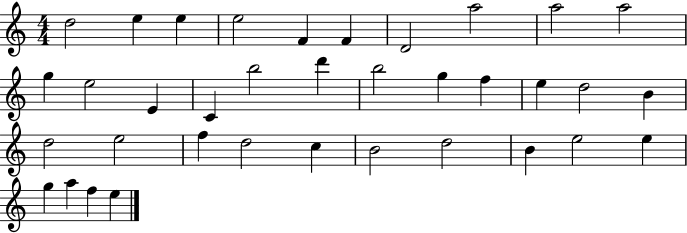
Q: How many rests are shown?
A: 0